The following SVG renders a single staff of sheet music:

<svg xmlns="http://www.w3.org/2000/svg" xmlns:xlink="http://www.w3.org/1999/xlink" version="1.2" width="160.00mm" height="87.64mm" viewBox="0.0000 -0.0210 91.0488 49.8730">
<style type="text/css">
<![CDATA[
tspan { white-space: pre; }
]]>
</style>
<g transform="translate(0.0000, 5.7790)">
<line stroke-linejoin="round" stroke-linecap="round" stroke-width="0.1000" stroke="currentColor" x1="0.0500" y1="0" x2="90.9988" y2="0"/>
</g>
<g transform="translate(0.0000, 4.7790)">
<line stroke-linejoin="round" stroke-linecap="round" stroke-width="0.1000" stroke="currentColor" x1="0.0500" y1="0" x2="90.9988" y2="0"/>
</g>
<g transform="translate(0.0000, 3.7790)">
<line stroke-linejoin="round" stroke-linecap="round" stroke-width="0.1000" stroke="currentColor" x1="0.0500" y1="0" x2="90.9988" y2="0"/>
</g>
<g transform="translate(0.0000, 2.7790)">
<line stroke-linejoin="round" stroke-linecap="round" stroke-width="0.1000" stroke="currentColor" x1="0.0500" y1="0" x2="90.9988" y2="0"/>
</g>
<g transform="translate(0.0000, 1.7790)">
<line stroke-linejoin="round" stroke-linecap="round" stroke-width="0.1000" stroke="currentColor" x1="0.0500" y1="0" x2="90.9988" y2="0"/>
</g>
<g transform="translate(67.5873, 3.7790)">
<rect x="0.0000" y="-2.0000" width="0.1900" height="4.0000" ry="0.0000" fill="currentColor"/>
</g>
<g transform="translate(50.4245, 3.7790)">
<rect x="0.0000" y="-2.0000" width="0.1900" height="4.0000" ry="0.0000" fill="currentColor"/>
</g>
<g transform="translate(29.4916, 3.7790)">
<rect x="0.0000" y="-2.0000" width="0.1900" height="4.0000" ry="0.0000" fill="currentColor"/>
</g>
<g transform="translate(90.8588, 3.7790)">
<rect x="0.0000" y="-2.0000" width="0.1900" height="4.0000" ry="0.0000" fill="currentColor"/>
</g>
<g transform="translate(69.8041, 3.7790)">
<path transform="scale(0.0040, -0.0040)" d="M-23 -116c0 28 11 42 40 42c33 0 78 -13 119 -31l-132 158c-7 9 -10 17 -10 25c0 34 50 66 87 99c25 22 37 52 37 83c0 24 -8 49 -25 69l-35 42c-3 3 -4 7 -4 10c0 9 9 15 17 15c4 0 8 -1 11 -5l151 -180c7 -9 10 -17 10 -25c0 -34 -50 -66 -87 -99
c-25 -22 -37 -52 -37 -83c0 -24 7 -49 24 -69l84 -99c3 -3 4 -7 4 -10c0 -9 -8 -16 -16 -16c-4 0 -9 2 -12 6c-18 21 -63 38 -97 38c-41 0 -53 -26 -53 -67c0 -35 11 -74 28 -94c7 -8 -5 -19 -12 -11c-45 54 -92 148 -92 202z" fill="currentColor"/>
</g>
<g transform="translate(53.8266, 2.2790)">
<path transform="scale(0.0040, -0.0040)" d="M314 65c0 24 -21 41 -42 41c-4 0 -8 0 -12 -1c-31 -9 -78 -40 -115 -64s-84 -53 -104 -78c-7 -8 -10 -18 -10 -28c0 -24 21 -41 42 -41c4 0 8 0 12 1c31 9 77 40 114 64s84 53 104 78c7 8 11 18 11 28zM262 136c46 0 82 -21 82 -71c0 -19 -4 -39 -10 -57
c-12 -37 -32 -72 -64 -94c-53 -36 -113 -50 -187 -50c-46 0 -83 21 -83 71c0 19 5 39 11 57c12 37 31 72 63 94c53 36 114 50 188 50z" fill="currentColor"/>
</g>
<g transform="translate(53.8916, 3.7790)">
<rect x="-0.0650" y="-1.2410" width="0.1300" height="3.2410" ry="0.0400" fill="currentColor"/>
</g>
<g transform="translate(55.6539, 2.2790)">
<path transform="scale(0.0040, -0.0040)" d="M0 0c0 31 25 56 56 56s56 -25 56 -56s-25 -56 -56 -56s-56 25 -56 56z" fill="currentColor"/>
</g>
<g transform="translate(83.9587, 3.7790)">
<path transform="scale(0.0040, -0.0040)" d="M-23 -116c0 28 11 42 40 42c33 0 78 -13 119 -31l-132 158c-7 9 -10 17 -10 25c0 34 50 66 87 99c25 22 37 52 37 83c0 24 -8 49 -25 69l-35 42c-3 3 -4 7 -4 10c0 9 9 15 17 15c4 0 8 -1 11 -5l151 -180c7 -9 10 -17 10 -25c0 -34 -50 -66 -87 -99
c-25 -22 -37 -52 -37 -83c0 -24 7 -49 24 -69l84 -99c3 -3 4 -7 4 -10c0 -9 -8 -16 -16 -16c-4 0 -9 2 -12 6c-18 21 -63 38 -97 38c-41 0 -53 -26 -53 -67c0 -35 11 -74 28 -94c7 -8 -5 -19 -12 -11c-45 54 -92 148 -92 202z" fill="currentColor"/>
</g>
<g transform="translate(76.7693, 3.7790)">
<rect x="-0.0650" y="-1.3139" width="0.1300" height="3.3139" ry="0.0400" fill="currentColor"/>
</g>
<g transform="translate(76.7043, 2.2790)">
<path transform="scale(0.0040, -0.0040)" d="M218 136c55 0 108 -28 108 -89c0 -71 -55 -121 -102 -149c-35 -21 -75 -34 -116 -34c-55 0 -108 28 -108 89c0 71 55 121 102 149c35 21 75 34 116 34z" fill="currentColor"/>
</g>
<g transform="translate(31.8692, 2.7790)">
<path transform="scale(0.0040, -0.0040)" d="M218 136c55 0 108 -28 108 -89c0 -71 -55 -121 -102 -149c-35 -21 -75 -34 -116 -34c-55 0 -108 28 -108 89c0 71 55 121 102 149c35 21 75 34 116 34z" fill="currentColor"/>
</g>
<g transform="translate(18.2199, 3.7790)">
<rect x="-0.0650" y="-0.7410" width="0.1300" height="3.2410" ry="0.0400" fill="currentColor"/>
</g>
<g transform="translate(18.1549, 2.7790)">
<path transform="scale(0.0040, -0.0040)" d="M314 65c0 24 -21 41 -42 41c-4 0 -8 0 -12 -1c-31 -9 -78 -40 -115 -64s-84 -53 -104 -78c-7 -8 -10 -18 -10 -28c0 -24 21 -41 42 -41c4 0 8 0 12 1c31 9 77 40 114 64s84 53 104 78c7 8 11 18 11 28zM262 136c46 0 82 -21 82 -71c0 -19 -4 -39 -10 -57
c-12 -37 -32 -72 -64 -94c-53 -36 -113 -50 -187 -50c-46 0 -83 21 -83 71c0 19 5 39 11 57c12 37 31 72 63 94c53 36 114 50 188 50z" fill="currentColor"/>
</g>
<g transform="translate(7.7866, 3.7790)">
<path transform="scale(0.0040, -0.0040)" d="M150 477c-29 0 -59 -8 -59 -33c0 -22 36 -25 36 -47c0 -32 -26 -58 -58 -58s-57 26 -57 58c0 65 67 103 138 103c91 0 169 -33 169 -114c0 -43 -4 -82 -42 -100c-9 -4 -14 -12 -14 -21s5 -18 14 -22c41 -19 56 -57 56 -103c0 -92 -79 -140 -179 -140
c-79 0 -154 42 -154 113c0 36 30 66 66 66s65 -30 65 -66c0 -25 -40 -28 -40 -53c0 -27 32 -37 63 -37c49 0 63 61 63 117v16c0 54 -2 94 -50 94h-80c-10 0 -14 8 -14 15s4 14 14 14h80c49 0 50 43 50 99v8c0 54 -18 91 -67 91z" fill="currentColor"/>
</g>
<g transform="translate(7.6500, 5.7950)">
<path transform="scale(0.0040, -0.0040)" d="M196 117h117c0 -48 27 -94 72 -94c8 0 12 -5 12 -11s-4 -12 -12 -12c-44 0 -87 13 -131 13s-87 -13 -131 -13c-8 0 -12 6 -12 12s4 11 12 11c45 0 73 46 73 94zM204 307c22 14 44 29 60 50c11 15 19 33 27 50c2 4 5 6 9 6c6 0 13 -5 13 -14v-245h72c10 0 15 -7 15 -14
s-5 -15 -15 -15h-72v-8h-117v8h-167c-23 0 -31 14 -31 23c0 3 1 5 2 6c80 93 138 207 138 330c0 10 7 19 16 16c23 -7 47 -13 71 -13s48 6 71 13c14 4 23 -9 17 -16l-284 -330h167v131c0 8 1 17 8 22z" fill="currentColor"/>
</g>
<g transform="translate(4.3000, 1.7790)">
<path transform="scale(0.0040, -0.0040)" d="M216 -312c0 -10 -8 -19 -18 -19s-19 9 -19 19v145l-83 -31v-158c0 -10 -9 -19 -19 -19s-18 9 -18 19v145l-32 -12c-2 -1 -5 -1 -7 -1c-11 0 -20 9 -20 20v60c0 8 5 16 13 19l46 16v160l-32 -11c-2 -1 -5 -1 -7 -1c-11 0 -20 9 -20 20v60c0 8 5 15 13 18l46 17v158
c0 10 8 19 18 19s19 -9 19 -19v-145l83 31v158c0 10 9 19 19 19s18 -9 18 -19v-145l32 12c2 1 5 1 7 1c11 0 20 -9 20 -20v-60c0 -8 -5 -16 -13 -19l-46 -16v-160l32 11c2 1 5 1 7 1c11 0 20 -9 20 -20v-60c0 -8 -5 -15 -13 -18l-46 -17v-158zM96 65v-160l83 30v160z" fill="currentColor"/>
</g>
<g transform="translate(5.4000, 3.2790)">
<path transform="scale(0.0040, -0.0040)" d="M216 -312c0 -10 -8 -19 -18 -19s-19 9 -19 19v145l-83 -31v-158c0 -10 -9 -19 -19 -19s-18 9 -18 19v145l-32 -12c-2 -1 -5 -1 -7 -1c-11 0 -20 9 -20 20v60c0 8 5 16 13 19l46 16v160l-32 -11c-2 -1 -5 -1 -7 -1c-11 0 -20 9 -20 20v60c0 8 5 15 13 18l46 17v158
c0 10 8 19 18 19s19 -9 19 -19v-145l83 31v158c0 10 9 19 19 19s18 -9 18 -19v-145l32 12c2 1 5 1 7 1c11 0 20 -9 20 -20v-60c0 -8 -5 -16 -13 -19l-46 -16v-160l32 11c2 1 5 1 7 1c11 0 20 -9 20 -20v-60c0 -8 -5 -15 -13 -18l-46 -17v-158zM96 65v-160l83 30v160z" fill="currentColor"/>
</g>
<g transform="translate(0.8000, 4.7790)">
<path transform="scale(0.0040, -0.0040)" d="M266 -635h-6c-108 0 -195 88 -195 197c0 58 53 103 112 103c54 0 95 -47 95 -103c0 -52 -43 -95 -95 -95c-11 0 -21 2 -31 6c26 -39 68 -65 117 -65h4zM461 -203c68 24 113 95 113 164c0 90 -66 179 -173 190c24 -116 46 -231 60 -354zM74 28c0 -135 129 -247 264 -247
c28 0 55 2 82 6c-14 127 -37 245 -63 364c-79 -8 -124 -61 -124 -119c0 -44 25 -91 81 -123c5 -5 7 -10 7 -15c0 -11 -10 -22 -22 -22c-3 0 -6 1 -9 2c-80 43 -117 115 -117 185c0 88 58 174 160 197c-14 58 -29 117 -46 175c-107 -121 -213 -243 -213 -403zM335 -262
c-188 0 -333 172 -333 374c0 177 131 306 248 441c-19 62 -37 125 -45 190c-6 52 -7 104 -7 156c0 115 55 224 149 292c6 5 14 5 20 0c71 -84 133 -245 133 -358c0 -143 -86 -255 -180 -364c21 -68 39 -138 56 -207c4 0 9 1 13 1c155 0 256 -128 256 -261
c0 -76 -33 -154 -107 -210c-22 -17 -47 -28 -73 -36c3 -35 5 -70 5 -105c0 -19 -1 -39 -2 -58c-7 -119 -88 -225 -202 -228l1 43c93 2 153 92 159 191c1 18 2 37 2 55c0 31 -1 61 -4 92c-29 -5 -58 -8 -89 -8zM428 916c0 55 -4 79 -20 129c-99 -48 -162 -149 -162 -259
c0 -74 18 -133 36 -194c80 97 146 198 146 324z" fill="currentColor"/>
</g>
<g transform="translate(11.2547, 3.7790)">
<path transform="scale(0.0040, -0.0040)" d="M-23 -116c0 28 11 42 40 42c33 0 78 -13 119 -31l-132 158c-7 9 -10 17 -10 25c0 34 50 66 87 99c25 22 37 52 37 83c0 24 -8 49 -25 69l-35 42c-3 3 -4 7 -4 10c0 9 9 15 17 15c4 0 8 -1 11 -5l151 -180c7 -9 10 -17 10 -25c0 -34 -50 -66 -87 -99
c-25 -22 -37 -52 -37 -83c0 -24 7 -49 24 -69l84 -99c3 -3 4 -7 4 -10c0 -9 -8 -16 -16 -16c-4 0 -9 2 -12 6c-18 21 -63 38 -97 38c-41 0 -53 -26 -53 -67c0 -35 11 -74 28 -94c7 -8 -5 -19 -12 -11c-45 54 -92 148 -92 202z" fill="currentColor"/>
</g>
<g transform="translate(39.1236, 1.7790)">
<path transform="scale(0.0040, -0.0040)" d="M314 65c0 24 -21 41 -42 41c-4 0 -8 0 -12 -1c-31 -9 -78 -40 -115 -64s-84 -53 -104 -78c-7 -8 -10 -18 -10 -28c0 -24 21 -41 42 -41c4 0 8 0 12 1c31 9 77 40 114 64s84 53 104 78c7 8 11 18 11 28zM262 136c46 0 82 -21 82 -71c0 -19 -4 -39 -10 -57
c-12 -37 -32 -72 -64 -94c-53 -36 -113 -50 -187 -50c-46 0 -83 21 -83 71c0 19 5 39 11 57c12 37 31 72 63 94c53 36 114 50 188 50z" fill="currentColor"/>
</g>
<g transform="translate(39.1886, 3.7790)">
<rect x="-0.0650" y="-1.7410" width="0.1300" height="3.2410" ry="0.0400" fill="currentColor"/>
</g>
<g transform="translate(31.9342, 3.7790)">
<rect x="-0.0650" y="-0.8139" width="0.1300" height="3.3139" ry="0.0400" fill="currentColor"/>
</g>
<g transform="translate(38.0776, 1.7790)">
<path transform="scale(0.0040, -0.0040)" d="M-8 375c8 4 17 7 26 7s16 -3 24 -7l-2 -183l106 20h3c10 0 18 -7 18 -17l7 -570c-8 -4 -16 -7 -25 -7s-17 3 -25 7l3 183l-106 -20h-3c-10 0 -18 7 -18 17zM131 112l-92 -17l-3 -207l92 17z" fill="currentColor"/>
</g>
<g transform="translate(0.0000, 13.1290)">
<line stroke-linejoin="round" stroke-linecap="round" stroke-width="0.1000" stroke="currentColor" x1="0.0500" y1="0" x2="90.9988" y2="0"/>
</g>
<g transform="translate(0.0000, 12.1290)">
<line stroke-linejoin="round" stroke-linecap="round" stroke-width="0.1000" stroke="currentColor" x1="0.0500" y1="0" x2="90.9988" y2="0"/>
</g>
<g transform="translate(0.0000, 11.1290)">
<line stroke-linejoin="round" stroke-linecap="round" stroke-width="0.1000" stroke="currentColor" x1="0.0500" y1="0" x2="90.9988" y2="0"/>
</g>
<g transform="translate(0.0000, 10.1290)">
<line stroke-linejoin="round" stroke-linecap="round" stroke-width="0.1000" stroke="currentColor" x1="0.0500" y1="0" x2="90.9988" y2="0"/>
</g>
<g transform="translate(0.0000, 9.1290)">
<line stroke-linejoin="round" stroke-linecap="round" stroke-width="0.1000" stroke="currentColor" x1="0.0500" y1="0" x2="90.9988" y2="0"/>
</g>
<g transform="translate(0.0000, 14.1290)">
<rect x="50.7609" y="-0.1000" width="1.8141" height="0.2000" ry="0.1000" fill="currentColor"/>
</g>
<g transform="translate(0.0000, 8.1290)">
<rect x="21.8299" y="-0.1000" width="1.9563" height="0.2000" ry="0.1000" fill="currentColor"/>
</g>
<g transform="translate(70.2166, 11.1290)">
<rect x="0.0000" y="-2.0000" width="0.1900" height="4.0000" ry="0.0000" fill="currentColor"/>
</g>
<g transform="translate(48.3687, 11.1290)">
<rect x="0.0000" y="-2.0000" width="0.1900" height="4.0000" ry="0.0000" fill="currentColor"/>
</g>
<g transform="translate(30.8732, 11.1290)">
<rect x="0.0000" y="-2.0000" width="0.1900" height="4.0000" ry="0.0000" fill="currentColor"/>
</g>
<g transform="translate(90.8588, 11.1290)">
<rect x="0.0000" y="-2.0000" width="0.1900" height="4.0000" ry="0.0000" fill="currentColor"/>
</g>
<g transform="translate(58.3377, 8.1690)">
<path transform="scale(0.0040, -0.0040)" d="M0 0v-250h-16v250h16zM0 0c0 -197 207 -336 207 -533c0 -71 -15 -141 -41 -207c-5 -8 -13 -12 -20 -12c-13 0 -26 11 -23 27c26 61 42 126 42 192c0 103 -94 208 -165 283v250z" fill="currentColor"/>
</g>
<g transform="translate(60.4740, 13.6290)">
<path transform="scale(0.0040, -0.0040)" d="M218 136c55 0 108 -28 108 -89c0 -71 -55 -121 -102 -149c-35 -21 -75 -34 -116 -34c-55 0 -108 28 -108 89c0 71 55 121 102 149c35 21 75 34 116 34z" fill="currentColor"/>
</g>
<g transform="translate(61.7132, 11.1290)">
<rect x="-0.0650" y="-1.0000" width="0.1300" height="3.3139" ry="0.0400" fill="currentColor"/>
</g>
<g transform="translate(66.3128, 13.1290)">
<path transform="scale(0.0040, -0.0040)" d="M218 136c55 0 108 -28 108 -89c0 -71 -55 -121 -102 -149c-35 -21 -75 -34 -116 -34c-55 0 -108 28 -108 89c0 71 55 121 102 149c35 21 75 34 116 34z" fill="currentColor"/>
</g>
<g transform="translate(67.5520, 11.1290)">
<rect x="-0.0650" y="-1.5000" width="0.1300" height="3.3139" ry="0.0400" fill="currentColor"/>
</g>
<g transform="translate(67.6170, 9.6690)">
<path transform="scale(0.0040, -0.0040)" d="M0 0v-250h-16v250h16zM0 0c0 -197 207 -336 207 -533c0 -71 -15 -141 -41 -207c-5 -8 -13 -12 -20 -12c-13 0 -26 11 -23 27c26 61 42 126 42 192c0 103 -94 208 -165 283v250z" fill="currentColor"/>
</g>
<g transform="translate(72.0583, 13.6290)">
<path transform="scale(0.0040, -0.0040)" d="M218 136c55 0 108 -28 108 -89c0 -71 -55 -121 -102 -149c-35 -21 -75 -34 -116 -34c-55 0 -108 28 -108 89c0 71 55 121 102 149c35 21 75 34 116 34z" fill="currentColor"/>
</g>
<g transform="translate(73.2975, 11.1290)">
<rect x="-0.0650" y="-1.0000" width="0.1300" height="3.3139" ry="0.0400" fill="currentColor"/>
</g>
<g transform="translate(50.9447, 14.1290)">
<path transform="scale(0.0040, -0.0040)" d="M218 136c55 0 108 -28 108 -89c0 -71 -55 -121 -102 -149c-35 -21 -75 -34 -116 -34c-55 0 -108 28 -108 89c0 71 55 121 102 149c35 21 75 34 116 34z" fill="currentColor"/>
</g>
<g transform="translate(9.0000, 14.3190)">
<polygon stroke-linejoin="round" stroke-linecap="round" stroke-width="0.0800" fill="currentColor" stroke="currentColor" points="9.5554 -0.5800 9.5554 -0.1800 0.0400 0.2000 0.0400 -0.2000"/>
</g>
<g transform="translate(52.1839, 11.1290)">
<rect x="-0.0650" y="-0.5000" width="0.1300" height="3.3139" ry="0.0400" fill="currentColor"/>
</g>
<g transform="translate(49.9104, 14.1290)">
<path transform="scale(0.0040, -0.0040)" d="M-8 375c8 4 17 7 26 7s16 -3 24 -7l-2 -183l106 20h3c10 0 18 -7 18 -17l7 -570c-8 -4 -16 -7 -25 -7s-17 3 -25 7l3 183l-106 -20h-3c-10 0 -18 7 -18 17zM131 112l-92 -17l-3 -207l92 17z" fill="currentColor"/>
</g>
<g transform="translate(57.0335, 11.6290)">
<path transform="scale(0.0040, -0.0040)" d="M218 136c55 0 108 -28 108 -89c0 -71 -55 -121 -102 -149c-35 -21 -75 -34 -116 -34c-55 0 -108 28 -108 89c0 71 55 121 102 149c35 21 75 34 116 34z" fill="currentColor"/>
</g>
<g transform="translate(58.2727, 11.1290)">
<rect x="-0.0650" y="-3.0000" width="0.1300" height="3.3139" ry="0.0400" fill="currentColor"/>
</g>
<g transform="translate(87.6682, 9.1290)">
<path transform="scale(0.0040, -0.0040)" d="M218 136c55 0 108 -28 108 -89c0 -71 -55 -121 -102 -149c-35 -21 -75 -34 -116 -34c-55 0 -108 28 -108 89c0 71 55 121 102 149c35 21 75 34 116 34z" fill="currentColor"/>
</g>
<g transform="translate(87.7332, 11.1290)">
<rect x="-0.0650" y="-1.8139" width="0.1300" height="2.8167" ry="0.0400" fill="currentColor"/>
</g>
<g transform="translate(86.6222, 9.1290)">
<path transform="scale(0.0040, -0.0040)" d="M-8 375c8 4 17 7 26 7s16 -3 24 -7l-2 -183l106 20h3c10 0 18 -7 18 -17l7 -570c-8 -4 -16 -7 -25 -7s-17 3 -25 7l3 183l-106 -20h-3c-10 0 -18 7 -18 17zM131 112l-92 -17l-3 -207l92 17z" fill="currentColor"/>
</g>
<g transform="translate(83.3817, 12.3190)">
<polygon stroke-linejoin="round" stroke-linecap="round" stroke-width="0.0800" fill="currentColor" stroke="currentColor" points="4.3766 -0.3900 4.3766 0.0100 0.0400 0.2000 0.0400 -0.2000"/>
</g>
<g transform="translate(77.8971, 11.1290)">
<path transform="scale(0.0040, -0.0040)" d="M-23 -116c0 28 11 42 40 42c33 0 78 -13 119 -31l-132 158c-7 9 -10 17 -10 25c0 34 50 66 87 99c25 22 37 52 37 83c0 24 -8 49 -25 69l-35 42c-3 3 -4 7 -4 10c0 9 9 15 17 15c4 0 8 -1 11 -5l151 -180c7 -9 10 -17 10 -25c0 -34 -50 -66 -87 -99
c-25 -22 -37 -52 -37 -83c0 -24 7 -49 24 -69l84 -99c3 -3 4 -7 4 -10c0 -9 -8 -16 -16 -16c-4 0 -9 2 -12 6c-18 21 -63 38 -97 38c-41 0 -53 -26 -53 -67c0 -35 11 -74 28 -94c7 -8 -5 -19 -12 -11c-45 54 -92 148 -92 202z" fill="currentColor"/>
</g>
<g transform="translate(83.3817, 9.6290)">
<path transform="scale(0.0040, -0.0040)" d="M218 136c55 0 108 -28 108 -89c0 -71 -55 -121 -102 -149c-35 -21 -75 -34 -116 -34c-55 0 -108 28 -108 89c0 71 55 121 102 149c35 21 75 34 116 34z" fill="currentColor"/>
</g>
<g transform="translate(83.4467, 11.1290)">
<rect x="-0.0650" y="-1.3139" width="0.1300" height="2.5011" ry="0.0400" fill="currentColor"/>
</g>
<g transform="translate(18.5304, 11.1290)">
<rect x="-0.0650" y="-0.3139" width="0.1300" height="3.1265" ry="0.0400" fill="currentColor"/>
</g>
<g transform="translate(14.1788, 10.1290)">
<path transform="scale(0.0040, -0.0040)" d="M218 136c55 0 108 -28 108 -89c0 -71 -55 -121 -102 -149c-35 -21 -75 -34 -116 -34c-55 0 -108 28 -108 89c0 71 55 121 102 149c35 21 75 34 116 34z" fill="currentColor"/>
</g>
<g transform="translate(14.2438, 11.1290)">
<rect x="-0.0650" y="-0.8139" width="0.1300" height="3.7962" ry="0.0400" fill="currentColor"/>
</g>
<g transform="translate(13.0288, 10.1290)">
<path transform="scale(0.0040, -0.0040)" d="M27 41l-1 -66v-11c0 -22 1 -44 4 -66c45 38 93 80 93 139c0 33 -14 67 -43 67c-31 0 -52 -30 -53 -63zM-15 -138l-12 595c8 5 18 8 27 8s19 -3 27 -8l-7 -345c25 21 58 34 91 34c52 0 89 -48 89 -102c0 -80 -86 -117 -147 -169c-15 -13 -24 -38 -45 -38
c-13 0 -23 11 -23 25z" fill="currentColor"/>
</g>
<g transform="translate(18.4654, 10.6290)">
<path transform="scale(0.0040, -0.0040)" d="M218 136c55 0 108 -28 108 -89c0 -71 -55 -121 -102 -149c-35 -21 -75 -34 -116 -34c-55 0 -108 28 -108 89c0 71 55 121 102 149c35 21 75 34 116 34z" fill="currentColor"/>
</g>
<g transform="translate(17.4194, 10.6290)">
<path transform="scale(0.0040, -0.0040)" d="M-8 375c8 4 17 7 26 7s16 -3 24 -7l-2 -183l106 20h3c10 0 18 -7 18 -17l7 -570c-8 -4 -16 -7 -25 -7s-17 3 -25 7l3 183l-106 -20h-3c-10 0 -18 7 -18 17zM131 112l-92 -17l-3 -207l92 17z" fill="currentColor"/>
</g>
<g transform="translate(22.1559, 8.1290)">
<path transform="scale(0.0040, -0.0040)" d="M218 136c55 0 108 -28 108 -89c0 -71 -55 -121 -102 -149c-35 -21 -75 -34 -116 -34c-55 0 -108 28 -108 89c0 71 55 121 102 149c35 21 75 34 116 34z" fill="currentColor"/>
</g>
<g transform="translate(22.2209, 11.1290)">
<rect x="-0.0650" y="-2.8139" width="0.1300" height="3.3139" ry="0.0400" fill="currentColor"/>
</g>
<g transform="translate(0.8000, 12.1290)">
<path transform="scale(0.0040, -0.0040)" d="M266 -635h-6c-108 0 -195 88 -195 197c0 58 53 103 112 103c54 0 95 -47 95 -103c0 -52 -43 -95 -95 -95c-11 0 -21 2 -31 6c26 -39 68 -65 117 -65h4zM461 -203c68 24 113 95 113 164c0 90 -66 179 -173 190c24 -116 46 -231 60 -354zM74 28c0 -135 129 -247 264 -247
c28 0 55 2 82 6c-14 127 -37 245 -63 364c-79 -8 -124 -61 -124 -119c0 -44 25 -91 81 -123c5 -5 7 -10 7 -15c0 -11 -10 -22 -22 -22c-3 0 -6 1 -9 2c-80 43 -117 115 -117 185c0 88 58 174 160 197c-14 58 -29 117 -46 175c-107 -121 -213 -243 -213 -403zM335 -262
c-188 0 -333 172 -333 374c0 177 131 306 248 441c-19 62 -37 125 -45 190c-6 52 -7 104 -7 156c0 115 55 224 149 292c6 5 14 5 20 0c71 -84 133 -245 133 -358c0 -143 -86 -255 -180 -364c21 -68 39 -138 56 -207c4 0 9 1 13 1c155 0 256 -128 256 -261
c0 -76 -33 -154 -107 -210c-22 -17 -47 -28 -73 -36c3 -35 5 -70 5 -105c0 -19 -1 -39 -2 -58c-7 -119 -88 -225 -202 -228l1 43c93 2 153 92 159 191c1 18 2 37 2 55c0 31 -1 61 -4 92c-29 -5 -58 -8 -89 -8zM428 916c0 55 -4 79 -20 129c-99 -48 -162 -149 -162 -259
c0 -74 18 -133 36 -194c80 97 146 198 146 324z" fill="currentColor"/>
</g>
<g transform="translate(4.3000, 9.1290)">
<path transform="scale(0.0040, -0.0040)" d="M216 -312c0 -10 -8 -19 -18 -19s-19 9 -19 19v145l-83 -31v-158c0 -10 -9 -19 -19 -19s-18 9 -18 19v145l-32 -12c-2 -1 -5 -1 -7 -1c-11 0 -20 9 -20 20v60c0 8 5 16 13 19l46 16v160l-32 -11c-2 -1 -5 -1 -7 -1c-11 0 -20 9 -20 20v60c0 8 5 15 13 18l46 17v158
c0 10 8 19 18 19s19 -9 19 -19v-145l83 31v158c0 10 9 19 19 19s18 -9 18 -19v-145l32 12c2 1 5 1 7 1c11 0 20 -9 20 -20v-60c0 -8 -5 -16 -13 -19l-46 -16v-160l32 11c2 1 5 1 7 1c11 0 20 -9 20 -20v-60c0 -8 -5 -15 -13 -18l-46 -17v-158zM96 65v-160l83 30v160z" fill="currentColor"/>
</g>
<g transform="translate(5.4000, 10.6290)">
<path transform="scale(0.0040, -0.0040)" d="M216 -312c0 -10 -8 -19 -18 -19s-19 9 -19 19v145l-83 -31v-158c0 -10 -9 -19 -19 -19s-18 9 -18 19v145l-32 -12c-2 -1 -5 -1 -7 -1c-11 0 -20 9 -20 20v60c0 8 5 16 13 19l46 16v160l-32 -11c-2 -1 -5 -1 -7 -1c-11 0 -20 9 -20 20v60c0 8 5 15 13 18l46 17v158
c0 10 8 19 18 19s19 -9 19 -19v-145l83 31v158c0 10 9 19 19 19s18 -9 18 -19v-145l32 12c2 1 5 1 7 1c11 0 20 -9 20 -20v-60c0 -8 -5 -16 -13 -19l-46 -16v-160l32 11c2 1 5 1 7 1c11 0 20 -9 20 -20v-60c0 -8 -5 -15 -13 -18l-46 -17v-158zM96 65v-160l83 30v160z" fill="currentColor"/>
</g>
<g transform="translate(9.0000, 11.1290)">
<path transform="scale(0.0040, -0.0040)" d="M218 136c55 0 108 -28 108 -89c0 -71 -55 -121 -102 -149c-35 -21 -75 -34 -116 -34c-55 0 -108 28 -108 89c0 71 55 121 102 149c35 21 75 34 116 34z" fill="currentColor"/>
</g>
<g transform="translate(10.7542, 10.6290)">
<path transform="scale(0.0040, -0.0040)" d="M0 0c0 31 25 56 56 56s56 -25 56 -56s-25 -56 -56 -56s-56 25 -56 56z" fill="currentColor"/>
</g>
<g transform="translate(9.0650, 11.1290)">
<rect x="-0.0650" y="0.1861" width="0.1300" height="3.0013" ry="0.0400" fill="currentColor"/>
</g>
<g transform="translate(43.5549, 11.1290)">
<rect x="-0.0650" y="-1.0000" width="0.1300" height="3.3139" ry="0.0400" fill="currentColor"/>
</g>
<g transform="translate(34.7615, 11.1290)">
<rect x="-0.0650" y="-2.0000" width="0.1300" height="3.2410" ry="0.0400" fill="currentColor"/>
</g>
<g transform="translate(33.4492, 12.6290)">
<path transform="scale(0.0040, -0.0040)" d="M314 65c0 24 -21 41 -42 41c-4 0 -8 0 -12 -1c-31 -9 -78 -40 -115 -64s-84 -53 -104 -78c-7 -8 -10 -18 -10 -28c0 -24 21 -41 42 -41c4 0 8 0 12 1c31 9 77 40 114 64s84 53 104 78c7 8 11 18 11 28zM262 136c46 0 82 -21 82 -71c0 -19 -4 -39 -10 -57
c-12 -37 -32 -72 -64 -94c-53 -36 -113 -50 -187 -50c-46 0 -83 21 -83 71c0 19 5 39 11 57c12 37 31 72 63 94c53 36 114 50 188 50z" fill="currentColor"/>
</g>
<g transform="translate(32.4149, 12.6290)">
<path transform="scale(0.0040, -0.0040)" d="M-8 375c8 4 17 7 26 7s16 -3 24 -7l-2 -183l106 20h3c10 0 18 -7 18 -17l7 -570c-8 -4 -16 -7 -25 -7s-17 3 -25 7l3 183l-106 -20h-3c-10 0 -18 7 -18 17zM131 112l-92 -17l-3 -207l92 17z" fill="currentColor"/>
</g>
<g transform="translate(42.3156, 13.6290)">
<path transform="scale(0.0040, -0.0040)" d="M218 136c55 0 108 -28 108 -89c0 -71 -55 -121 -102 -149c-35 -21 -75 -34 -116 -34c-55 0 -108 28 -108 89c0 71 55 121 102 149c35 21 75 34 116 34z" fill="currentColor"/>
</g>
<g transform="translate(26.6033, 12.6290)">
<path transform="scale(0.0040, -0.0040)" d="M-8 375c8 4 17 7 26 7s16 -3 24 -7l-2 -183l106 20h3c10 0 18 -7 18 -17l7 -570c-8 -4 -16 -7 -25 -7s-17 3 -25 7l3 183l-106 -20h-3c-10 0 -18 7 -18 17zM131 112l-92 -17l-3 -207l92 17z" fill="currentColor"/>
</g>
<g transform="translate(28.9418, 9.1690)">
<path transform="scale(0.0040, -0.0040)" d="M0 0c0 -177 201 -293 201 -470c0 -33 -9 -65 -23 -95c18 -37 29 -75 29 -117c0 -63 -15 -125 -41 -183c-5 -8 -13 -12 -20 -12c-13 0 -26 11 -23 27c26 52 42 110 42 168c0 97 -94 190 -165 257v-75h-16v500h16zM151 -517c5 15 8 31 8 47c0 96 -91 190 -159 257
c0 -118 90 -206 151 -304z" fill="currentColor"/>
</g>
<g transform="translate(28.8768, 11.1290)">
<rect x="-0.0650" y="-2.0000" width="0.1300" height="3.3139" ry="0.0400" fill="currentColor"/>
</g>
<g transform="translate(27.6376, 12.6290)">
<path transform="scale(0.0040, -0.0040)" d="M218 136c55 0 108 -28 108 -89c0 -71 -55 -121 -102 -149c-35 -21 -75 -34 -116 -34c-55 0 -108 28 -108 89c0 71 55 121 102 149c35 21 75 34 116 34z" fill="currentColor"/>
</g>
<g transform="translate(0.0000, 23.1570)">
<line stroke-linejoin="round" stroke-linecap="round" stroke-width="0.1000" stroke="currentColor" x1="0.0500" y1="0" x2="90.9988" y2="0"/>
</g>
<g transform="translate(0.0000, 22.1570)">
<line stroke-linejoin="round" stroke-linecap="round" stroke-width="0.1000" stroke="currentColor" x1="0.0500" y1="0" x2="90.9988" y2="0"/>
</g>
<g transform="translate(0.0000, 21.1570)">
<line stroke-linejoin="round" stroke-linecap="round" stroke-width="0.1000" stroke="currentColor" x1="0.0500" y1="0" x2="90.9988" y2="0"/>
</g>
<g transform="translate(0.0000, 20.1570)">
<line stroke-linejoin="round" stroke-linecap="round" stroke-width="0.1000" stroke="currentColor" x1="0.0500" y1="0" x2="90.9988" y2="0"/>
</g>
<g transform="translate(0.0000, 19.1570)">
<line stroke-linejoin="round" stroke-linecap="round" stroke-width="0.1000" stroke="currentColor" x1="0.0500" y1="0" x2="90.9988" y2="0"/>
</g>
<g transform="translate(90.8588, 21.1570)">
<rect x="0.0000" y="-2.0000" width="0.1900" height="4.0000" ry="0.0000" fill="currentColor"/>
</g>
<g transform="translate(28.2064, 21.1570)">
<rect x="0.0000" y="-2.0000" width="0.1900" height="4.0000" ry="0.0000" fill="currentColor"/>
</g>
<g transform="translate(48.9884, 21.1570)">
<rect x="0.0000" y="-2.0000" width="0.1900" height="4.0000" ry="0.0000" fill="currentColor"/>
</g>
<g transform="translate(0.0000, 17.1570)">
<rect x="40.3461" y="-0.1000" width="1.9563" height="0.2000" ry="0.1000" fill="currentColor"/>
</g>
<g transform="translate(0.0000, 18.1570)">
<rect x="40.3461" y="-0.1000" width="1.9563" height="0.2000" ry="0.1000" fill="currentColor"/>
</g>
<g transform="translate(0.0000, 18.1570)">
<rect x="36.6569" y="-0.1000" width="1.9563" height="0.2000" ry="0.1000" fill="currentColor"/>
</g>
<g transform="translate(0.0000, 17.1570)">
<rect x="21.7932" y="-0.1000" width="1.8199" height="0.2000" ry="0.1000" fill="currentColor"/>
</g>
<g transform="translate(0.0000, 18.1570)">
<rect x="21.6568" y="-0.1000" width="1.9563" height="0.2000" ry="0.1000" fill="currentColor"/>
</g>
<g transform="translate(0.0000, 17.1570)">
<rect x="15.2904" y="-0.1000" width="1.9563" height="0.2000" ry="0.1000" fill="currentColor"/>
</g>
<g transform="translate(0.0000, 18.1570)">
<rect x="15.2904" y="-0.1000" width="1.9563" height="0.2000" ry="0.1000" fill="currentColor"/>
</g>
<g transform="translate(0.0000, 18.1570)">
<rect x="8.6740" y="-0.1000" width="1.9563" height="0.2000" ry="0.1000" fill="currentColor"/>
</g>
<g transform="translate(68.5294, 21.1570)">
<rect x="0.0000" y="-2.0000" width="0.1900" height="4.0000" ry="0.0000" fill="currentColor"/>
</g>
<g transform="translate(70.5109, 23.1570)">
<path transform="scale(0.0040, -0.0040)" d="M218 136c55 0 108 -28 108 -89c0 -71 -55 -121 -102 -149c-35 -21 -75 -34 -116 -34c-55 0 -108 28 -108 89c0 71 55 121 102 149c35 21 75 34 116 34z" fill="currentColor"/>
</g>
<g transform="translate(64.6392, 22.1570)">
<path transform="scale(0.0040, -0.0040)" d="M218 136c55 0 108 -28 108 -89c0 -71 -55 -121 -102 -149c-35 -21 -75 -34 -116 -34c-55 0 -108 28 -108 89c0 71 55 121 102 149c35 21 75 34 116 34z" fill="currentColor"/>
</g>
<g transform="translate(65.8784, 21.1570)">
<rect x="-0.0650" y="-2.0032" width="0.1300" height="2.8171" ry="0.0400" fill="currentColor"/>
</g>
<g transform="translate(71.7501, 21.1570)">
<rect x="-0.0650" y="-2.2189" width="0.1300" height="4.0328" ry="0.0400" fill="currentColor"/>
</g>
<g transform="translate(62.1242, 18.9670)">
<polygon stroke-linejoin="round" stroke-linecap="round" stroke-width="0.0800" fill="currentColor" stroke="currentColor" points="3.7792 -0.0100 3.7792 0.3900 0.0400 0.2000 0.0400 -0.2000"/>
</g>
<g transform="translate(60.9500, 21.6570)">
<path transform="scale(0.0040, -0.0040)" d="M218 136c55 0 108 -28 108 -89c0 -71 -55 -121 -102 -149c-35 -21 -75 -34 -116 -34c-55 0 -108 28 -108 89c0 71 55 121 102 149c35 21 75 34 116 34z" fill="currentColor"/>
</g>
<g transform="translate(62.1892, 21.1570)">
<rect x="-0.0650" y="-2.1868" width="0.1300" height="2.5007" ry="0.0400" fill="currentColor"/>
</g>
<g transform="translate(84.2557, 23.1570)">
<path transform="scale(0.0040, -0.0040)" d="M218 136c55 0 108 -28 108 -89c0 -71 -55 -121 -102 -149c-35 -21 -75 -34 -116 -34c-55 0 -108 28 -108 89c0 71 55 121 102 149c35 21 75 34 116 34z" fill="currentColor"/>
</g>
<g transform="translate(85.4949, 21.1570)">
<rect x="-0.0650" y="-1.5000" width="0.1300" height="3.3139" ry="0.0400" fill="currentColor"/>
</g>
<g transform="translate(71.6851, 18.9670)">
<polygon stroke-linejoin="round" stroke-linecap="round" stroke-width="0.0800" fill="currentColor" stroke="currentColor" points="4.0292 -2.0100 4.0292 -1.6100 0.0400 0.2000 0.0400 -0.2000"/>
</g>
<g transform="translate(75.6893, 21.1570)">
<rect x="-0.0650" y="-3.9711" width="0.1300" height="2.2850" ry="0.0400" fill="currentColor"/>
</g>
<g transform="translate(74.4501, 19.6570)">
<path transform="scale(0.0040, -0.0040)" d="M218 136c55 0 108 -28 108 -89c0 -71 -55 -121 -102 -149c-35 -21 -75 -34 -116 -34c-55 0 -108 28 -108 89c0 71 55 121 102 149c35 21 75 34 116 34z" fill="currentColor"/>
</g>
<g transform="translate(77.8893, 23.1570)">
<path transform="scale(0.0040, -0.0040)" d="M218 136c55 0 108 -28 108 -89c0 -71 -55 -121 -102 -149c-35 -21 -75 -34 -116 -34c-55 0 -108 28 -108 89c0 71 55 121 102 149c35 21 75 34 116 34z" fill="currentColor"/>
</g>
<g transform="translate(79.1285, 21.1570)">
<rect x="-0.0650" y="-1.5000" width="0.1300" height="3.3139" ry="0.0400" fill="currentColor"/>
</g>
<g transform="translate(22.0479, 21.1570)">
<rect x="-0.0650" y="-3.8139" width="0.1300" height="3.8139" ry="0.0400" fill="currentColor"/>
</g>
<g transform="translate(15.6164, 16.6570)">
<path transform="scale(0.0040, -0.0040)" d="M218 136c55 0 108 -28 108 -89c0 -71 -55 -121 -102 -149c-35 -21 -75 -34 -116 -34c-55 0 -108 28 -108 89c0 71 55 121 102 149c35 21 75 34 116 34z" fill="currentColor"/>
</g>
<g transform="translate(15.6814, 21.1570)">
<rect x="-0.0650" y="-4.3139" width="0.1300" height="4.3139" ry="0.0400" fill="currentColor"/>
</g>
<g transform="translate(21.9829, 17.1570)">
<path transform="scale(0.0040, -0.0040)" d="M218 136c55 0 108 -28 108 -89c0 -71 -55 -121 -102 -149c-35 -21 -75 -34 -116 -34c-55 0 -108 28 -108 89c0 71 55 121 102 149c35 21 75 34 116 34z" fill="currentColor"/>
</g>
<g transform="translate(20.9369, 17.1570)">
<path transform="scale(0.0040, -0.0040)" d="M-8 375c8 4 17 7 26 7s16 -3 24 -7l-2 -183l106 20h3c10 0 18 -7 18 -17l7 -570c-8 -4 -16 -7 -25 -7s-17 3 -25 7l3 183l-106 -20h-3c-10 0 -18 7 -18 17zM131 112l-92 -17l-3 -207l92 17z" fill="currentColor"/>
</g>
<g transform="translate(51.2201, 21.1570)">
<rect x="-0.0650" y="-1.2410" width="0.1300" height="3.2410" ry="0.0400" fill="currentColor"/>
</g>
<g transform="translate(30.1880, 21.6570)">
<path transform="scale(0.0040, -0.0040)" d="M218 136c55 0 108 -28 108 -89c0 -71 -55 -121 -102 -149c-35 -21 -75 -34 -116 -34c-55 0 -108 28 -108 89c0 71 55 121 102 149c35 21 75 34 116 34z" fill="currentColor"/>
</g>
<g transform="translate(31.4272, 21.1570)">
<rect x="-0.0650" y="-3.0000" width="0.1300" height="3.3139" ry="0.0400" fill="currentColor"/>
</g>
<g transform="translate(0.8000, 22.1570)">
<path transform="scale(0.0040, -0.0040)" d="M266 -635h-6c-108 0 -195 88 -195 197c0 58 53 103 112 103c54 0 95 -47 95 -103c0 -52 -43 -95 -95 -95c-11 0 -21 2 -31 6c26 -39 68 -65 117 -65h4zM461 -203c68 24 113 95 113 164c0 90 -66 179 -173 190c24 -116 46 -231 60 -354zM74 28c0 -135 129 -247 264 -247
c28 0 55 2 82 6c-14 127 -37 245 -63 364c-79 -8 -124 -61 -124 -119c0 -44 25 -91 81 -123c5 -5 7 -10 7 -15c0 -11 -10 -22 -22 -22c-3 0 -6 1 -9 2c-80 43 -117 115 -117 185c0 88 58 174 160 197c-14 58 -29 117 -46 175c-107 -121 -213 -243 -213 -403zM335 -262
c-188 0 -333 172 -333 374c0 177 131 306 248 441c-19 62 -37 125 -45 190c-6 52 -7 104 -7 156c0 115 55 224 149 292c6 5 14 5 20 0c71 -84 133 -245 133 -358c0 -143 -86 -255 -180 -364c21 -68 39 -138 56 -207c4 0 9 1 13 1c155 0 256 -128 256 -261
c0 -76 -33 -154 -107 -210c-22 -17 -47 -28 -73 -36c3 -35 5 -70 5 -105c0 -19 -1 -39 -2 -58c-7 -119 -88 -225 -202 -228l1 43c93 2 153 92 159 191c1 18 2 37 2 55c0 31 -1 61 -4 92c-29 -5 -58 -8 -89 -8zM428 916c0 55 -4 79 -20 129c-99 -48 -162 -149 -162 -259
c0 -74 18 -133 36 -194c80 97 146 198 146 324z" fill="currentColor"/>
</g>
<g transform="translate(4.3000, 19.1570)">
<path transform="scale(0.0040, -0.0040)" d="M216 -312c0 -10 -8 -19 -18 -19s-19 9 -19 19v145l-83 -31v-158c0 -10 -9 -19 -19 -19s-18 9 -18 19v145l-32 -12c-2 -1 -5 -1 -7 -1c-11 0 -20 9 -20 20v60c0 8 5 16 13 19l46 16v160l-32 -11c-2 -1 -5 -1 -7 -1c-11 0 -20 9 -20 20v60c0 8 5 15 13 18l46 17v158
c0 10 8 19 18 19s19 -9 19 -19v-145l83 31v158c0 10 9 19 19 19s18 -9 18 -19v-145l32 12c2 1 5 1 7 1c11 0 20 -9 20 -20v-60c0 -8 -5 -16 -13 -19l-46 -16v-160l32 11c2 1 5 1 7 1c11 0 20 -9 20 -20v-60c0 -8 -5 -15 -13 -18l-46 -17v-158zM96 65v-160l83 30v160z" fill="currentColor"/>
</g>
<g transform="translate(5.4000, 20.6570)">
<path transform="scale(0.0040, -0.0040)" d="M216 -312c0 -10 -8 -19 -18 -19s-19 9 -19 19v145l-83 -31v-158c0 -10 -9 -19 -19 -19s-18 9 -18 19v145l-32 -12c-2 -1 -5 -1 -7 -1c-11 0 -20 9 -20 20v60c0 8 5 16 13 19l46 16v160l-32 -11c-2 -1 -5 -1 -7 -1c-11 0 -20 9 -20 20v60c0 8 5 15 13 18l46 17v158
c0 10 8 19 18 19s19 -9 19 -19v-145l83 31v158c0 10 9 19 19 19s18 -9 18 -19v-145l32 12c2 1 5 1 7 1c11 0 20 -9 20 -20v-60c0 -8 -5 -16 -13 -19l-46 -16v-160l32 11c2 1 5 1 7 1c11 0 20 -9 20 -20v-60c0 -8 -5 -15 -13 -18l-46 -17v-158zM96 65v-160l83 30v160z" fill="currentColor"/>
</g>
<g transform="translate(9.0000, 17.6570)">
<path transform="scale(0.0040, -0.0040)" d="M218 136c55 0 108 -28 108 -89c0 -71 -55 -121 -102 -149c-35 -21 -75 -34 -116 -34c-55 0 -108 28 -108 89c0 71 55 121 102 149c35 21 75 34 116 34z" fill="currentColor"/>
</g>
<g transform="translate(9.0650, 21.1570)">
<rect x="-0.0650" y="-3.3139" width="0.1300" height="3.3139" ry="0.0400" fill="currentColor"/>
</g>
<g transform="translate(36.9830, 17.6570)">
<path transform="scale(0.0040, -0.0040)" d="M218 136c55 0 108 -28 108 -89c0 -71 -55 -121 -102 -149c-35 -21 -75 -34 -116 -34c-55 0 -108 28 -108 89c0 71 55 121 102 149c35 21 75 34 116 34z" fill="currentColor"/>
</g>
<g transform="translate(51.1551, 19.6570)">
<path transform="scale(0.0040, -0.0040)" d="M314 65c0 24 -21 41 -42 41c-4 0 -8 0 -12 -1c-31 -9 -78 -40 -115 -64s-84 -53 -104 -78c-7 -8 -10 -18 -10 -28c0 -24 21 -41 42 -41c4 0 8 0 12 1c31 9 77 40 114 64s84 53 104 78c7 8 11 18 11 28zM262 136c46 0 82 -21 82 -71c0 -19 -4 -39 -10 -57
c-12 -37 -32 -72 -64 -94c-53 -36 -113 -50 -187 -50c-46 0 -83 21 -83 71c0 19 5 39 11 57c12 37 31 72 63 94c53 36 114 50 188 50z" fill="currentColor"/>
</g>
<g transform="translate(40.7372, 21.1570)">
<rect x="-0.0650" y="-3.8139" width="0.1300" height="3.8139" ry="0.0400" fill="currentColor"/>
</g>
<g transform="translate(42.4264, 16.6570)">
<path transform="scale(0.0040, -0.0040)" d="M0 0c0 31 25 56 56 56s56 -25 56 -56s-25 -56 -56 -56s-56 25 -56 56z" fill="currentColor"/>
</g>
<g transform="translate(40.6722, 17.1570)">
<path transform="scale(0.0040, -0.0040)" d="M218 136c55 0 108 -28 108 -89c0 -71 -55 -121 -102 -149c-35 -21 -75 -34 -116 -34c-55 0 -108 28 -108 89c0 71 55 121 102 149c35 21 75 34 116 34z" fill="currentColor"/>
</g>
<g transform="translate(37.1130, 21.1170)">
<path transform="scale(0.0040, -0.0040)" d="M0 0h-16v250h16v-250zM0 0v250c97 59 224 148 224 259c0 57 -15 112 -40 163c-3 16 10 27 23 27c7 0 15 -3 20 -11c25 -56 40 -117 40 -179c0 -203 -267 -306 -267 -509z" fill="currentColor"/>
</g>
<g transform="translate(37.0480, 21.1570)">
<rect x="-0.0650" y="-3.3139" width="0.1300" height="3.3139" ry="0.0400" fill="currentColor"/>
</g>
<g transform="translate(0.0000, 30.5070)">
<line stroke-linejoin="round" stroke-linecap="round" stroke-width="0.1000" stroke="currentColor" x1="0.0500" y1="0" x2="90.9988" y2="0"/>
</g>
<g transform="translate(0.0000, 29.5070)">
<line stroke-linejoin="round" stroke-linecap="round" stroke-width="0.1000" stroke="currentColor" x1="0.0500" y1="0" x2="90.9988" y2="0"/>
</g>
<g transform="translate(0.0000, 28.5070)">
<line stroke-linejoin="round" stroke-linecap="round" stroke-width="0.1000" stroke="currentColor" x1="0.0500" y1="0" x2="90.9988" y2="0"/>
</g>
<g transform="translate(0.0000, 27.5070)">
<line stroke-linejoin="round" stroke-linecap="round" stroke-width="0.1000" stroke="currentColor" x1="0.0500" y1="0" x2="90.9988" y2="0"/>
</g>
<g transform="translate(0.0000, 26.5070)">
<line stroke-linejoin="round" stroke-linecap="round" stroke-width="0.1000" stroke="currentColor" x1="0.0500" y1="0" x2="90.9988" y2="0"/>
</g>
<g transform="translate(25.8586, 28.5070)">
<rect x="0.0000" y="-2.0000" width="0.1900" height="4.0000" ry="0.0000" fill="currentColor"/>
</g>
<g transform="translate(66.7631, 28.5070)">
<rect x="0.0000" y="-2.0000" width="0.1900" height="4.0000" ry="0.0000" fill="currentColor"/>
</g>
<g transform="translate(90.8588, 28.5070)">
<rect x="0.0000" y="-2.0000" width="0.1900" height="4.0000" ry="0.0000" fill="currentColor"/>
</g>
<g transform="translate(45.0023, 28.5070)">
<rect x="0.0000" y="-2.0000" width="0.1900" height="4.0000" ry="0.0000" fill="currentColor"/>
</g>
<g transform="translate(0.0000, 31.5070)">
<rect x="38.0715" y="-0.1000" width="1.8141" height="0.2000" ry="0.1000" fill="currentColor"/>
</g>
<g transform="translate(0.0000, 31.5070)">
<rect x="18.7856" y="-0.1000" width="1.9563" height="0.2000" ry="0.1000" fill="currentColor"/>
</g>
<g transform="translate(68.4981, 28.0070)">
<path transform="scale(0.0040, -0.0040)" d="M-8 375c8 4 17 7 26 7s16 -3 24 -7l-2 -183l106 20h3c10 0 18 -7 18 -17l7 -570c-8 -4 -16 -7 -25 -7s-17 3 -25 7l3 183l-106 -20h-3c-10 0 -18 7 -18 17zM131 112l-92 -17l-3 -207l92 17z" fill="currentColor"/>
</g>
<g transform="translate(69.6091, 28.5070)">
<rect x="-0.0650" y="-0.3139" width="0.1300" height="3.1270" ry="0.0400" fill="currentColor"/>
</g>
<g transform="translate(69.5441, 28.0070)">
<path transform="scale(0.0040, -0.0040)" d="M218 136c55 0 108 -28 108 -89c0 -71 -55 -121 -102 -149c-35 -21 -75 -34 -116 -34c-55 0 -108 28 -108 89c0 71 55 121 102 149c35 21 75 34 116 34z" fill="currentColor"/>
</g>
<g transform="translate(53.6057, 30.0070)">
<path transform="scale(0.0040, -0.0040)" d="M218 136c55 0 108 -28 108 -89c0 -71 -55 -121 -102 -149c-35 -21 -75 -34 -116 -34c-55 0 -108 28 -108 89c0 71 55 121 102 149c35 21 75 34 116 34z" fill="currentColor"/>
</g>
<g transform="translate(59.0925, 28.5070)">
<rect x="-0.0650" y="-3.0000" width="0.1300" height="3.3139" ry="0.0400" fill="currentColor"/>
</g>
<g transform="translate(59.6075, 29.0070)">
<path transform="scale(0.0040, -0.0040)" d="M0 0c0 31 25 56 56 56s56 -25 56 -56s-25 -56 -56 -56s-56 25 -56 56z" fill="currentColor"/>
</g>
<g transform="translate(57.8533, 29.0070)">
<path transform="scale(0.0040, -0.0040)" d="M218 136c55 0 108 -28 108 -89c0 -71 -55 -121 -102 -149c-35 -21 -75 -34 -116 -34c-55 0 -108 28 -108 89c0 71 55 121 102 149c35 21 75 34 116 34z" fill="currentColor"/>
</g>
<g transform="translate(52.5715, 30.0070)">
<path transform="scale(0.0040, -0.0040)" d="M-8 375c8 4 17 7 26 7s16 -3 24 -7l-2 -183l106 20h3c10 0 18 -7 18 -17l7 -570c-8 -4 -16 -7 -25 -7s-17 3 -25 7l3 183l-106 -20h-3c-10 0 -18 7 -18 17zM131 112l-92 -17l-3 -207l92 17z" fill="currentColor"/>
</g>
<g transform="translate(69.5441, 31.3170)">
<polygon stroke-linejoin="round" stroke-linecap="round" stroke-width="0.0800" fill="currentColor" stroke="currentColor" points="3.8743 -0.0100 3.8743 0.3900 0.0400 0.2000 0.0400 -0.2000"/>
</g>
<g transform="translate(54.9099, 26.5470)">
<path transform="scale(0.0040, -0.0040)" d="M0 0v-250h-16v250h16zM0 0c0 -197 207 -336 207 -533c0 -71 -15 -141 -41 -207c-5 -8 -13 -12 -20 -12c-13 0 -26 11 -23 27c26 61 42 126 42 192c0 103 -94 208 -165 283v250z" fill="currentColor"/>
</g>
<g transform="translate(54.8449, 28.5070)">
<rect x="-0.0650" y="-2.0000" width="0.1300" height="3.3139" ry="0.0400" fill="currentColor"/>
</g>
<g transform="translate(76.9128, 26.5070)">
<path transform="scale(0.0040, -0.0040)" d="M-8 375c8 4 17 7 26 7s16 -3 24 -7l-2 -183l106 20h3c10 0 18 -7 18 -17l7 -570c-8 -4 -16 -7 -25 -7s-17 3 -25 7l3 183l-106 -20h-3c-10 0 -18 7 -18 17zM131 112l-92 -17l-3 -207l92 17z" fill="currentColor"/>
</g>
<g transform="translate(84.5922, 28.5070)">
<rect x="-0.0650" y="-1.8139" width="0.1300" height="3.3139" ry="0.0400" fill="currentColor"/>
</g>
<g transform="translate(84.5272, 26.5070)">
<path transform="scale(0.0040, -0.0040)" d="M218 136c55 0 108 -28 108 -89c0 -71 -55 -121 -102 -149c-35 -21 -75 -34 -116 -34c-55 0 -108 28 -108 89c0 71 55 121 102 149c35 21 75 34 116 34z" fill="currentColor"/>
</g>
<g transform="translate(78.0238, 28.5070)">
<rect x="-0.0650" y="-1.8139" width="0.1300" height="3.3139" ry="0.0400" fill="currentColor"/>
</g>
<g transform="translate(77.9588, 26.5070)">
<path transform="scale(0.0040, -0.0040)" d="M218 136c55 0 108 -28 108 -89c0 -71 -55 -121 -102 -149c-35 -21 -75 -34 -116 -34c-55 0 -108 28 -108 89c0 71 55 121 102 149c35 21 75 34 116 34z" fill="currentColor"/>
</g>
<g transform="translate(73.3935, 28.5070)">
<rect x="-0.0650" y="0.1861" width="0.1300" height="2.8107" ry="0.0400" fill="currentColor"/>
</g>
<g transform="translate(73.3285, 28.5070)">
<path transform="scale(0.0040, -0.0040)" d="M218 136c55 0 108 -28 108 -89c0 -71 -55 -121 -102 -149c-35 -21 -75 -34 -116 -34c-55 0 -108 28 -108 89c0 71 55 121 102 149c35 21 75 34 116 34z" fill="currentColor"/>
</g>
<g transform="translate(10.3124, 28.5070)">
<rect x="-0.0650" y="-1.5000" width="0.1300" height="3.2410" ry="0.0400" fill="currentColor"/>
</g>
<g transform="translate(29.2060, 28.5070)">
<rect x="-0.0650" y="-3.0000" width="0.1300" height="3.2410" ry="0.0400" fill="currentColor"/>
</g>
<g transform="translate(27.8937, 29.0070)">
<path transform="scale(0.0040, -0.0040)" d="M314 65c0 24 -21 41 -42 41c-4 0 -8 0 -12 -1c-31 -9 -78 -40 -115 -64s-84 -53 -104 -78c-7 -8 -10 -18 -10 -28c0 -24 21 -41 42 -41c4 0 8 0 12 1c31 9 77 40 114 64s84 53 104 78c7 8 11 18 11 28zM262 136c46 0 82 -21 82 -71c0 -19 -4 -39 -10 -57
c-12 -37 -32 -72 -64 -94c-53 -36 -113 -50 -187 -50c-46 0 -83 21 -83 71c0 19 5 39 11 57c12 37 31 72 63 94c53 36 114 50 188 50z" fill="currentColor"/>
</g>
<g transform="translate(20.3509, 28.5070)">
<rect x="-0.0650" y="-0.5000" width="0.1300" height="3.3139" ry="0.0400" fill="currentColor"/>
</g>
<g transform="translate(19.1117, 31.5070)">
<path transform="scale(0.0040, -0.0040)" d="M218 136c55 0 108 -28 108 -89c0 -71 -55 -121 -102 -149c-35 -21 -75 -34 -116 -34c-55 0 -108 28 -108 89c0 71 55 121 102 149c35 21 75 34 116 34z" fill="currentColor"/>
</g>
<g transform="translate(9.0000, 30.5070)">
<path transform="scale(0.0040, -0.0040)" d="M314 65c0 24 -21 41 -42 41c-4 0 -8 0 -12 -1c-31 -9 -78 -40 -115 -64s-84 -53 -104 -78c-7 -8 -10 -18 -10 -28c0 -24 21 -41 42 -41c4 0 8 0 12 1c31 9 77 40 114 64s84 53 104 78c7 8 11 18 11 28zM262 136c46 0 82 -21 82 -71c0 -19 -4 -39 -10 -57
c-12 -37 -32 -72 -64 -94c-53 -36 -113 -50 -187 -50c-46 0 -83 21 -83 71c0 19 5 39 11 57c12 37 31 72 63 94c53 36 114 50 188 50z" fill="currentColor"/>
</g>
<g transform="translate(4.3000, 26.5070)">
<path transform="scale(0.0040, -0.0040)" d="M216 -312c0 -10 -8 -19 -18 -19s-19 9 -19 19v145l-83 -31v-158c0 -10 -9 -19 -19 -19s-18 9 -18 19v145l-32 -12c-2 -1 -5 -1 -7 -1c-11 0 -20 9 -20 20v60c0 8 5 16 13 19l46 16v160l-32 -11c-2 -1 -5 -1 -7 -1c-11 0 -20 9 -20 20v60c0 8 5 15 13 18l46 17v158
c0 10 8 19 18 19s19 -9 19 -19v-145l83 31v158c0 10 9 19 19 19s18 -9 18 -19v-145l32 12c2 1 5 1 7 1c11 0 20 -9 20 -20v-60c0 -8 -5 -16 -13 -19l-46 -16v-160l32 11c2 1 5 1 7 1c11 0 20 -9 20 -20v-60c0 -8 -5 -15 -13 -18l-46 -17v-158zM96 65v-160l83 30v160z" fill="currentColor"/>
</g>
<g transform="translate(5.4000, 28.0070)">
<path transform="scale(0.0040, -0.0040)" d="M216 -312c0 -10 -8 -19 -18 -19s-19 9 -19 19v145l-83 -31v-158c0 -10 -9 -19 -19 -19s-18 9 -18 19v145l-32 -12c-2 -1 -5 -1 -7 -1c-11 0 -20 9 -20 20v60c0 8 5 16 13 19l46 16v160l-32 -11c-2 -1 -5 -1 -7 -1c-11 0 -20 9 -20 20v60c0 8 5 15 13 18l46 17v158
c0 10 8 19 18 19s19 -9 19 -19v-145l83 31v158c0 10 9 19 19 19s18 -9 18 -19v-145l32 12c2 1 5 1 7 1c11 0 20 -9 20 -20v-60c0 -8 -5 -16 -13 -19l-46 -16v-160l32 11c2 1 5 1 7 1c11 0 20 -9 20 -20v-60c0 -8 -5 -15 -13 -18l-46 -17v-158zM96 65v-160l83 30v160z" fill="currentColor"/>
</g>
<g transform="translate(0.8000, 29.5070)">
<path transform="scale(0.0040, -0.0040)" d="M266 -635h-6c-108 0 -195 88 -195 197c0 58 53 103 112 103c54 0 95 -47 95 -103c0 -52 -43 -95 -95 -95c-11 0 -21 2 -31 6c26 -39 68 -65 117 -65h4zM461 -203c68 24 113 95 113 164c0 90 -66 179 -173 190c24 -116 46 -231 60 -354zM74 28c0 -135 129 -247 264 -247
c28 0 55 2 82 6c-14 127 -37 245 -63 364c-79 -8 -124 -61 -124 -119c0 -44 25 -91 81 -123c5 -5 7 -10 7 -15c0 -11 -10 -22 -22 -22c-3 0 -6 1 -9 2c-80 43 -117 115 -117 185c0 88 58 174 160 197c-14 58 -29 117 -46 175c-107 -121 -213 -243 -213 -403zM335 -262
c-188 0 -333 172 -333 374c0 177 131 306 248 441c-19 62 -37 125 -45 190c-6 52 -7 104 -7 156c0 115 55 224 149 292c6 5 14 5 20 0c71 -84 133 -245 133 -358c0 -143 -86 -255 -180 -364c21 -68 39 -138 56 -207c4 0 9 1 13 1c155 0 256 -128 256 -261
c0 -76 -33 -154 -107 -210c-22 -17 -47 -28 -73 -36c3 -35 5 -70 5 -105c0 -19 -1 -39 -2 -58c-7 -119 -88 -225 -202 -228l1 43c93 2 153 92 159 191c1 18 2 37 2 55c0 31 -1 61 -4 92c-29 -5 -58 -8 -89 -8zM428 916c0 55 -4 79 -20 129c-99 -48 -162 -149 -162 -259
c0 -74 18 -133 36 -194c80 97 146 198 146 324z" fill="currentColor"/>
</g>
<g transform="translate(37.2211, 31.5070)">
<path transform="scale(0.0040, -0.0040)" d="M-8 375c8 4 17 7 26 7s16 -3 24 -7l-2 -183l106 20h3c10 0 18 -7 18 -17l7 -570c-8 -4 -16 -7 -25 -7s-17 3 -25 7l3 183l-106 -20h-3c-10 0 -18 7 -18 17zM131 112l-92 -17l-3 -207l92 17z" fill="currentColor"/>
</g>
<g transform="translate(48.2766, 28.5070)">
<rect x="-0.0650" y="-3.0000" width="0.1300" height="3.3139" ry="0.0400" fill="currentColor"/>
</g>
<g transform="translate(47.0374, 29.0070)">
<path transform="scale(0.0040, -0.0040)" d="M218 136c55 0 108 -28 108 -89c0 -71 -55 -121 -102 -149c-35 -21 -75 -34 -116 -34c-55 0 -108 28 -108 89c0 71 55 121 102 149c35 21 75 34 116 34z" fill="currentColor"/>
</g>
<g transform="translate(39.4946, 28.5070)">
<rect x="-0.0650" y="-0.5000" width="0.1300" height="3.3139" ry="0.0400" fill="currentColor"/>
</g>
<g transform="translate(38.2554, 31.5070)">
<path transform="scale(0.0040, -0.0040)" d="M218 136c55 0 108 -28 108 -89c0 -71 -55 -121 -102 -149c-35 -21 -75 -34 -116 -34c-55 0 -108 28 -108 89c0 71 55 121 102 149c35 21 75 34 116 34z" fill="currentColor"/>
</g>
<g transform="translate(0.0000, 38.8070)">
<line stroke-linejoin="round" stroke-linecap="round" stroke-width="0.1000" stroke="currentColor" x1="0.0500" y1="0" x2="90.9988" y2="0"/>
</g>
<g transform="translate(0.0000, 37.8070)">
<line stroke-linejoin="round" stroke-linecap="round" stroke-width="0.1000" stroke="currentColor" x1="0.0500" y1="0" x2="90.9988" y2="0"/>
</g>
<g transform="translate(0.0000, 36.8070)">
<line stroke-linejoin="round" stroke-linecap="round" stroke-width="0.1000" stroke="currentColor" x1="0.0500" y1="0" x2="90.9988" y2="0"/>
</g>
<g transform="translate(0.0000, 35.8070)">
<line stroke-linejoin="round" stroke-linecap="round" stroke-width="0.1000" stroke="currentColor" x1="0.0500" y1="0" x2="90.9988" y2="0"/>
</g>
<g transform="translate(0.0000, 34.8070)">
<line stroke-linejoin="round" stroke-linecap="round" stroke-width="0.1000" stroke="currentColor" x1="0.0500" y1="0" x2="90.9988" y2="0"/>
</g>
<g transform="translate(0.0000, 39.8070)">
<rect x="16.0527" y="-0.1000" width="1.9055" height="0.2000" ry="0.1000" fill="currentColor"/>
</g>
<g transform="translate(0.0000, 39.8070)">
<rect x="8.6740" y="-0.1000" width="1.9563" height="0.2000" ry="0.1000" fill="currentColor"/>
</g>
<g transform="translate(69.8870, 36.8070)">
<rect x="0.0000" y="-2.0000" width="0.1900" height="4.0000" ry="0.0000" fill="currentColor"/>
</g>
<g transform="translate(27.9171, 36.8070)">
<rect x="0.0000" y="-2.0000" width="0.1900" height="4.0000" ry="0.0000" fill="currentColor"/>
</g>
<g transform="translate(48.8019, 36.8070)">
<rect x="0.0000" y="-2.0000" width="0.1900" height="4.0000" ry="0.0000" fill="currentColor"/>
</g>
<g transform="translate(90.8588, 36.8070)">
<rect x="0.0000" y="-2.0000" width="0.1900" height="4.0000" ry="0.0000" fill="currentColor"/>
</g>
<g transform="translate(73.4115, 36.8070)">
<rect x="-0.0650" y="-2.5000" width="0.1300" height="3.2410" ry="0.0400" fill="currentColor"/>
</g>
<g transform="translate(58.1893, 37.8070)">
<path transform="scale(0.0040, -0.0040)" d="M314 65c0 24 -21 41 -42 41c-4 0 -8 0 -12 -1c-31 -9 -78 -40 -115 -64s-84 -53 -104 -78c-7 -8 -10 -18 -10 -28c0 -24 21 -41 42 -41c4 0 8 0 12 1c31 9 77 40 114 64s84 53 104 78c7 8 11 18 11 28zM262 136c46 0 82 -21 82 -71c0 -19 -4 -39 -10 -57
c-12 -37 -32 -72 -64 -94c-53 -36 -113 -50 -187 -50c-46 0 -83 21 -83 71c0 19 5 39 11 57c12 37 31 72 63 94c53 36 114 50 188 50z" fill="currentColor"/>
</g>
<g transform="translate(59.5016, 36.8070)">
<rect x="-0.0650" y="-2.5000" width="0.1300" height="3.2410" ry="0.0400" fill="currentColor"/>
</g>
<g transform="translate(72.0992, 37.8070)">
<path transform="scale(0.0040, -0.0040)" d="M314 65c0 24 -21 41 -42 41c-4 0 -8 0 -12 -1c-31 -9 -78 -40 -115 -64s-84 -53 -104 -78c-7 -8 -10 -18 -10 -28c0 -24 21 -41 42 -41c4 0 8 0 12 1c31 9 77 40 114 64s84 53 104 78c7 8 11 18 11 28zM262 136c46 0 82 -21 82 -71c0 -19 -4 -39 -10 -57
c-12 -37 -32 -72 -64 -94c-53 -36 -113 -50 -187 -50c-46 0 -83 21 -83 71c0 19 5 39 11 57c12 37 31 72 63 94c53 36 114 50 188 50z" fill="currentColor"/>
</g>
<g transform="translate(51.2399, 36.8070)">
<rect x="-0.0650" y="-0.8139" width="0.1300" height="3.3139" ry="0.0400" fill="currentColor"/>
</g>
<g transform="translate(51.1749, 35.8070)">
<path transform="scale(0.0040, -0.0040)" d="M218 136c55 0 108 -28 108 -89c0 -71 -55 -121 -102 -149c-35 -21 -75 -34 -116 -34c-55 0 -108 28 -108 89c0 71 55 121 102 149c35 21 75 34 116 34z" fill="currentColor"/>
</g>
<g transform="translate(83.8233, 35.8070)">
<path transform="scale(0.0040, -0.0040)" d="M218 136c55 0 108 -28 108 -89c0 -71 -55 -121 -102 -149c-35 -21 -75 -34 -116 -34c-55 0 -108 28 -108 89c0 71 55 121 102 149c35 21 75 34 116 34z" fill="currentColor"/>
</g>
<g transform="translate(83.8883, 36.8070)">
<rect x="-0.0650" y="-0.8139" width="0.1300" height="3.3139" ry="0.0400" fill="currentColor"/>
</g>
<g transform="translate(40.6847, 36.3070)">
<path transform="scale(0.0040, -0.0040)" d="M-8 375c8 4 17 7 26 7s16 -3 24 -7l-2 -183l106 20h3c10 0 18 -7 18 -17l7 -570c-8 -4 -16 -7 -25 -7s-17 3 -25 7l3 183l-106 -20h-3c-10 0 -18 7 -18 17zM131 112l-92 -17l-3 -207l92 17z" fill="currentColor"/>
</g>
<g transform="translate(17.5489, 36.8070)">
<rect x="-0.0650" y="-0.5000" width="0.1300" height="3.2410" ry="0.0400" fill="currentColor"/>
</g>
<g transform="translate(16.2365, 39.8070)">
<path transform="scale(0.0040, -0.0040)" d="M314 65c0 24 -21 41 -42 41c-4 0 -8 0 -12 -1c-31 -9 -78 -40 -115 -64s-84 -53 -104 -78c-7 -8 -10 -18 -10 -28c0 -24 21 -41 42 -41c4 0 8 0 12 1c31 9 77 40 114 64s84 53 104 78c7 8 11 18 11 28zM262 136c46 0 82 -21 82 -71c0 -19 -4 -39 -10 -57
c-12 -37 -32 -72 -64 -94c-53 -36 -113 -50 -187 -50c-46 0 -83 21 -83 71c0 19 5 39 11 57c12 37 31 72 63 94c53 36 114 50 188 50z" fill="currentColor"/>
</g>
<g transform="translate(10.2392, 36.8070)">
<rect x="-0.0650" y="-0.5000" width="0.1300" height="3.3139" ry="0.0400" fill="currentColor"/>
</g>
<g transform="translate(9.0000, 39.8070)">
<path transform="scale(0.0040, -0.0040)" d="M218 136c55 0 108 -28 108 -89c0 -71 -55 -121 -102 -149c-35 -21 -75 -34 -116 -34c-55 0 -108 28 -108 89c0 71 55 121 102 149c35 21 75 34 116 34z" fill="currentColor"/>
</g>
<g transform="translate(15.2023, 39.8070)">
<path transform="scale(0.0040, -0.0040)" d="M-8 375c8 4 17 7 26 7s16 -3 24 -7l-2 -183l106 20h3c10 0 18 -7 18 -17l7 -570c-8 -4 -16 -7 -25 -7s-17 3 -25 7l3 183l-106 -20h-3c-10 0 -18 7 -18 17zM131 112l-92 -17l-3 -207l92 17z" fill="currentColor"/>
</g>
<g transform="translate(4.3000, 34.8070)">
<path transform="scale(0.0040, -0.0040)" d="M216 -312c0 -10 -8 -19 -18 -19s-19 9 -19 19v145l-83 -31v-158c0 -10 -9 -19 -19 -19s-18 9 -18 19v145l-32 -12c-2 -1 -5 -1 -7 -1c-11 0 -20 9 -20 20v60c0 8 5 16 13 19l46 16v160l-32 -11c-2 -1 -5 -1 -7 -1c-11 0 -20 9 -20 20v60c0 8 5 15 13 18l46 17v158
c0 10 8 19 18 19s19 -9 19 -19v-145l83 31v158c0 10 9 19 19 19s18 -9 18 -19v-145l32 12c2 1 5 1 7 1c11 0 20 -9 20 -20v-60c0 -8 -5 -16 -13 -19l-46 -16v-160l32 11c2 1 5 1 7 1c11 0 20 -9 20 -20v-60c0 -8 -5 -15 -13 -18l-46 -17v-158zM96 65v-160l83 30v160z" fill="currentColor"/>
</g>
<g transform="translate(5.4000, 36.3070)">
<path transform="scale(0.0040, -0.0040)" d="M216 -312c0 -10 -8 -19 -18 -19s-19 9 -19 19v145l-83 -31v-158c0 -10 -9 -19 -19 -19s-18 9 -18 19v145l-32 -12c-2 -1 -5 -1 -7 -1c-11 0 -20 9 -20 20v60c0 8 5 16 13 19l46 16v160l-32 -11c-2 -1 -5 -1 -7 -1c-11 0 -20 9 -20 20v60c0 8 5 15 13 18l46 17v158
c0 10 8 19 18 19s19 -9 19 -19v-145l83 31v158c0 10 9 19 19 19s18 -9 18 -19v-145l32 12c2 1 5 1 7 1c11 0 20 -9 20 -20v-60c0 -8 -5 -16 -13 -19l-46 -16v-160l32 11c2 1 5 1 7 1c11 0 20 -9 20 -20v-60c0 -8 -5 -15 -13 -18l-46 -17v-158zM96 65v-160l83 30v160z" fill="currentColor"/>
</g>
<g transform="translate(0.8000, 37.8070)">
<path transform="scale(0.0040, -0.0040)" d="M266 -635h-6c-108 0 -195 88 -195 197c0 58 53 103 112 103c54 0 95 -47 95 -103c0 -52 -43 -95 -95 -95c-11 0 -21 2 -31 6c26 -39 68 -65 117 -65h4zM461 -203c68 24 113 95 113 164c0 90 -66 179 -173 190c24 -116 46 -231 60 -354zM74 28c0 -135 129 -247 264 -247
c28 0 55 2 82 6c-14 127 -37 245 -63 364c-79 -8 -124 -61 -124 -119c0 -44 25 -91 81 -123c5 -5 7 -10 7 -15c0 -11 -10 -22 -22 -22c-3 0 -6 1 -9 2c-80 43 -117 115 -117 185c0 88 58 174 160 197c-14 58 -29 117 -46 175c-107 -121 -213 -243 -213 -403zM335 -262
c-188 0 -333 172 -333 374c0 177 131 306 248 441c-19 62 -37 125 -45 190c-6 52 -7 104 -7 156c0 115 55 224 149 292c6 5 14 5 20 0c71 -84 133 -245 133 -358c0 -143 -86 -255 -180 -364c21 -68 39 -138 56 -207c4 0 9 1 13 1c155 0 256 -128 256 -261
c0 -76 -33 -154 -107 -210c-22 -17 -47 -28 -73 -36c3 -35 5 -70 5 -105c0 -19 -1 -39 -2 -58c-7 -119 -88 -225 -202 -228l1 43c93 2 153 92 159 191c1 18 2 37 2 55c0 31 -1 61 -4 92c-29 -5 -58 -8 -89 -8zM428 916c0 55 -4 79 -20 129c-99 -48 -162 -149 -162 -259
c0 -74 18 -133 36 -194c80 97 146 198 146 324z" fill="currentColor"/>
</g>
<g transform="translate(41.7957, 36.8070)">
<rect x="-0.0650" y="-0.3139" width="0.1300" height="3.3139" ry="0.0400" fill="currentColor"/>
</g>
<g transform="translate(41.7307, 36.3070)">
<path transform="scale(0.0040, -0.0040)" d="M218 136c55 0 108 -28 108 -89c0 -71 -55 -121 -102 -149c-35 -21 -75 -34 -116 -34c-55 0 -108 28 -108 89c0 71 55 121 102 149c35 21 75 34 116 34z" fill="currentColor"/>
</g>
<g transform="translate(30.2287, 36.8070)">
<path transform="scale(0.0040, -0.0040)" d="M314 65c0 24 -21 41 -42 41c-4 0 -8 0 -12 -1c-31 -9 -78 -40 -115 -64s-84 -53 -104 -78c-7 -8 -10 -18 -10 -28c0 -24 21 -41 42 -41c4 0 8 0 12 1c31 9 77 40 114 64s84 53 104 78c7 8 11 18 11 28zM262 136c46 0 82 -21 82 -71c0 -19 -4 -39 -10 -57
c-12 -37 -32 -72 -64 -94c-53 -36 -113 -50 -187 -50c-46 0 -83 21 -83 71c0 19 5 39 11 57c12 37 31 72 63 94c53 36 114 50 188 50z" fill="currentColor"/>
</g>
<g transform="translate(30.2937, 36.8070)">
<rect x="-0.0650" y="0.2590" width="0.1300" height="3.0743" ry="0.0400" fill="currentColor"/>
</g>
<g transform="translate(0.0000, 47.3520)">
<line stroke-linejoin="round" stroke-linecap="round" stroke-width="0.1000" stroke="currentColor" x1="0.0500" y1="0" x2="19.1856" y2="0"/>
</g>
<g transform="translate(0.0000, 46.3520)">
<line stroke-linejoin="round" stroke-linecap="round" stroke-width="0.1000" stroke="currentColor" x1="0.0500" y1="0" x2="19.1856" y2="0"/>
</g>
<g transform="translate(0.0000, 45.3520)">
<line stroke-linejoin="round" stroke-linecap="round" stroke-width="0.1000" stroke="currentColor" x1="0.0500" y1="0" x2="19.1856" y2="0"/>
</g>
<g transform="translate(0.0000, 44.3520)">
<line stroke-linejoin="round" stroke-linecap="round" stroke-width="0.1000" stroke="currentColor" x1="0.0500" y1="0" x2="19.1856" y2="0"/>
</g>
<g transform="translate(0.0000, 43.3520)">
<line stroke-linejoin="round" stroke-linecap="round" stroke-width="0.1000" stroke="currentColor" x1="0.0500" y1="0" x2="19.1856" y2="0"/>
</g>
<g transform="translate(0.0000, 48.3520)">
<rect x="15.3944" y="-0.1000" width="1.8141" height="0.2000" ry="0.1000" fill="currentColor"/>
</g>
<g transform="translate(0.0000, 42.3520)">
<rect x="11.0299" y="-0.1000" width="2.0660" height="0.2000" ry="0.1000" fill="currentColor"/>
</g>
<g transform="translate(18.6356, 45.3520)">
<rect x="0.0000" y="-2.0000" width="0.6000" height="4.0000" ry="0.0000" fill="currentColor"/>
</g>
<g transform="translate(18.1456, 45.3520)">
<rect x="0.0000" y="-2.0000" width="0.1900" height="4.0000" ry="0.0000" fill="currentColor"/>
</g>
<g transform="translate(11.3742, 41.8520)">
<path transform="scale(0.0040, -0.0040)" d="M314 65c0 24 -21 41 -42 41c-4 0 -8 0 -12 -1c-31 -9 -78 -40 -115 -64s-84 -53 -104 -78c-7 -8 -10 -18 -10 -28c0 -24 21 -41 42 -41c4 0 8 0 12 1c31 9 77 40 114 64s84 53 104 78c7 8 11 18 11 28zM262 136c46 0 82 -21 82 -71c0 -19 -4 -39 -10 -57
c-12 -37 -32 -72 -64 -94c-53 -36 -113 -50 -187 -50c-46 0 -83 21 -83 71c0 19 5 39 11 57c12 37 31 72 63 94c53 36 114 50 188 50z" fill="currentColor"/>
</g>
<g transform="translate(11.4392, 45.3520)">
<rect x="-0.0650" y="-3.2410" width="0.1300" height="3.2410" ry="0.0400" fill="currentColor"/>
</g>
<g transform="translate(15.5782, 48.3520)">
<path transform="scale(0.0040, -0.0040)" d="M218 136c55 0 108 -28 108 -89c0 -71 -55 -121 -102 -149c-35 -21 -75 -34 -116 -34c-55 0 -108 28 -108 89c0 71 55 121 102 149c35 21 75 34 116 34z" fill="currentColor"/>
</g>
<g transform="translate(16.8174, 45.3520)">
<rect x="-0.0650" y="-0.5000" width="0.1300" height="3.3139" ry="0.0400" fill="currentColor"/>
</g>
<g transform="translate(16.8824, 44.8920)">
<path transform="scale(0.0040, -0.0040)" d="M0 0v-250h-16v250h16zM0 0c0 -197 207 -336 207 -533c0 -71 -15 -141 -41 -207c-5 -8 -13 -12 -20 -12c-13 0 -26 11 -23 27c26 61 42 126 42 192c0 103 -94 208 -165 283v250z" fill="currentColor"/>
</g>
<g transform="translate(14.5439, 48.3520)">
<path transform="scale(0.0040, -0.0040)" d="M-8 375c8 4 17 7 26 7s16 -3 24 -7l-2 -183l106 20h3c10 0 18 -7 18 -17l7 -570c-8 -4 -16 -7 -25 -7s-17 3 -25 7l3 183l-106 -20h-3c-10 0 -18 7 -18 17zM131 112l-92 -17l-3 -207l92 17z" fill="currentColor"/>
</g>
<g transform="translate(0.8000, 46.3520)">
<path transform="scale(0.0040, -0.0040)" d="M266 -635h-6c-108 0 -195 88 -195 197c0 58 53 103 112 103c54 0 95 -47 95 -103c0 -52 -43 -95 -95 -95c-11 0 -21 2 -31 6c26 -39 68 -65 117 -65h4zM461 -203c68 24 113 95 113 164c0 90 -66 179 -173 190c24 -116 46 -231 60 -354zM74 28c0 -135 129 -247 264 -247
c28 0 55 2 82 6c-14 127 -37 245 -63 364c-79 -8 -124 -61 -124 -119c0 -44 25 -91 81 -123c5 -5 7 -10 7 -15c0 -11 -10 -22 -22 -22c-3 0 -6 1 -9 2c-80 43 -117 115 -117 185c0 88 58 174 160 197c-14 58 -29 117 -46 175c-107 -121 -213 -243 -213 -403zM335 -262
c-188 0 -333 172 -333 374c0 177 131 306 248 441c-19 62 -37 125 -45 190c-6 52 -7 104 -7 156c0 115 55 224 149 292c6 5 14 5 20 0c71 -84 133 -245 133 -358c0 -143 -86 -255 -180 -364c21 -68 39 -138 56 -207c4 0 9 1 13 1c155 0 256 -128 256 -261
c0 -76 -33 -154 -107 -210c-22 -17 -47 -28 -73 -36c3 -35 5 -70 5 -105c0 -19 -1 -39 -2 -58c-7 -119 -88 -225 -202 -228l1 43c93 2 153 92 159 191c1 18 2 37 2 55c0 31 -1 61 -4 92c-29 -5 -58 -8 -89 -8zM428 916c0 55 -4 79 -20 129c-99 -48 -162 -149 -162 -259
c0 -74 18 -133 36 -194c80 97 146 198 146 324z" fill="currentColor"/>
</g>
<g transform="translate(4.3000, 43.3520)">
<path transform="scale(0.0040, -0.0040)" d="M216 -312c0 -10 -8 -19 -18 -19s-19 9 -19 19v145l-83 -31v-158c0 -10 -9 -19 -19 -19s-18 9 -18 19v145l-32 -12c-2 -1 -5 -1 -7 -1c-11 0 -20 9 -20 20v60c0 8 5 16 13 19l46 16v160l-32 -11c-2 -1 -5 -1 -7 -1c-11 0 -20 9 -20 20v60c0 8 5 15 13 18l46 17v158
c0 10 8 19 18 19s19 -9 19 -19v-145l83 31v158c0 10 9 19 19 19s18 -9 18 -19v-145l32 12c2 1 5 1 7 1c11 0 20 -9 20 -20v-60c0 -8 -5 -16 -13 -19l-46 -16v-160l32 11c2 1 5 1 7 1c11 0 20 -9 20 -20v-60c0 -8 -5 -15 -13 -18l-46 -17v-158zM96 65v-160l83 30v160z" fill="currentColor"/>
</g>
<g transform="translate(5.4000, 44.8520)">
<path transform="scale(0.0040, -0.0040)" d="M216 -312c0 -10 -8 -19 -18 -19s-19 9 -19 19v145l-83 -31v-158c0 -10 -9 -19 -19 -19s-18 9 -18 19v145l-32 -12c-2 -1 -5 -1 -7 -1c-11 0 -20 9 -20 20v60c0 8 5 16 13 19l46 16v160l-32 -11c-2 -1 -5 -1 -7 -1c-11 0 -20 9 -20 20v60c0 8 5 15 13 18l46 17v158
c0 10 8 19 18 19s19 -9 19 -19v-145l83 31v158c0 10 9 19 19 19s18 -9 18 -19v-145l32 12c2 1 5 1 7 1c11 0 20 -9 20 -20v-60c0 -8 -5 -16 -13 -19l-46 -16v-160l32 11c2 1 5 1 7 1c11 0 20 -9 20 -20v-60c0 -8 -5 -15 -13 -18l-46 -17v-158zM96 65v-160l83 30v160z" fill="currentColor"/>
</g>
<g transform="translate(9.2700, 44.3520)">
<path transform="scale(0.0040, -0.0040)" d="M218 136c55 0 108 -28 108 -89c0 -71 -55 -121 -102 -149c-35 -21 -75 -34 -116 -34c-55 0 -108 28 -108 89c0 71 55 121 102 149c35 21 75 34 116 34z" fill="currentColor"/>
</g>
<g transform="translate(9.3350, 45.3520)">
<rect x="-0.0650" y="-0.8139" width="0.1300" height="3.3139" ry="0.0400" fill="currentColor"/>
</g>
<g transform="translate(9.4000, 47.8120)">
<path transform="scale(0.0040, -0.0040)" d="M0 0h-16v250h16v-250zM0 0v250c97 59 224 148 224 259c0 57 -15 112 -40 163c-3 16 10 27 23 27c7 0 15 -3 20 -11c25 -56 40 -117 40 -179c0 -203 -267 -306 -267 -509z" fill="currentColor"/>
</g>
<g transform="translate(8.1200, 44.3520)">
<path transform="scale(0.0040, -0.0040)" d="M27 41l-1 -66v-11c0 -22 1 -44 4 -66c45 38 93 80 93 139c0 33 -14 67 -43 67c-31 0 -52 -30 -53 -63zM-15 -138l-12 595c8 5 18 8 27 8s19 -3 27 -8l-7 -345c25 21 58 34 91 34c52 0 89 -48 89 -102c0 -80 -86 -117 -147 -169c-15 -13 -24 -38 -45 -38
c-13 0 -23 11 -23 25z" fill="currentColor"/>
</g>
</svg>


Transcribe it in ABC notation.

X:1
T:
M:3/4
L:1/8
K:D
z2 d4 | d2 =f4 | e6 | z2 e2 z2 |
B3/2 _d =c a2 =F/2 | =F4 D2 | =C2 A D2 E | D2 z2 e =f |
b2 d'2 =c'2 | A2 b c'3 | e4 A G | E e E2 E2 |
E4 C2 | A4 =C2 | A2 =F A3 | =c B =f2 =f2 |
C2 =C4 | B4 =c2 | d2 G4 | G4 d2 |
_d b4 =C |]